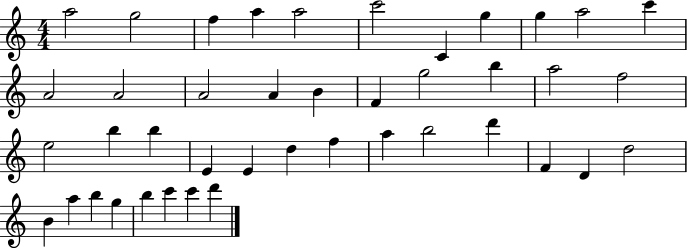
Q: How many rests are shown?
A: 0